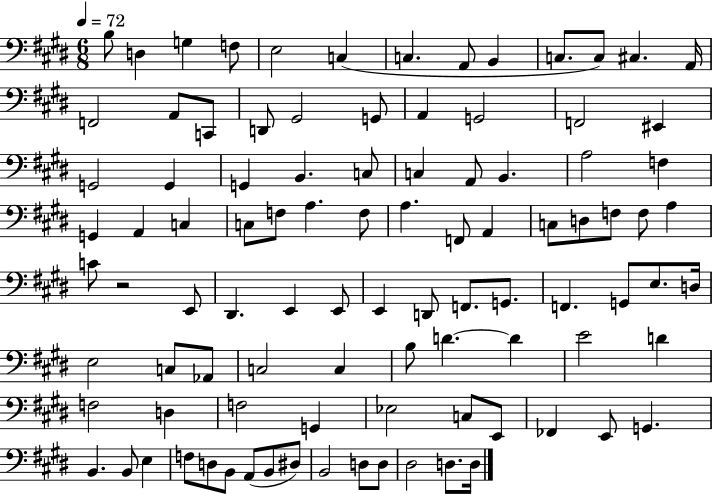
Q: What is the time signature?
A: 6/8